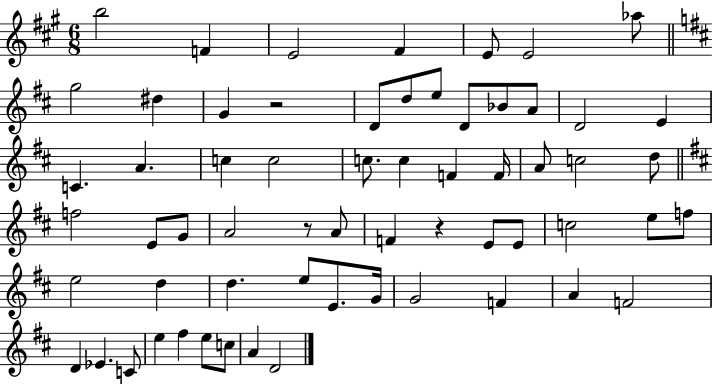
B5/h F4/q E4/h F#4/q E4/e E4/h Ab5/e G5/h D#5/q G4/q R/h D4/e D5/e E5/e D4/e Bb4/e A4/e D4/h E4/q C4/q. A4/q. C5/q C5/h C5/e. C5/q F4/q F4/s A4/e C5/h D5/e F5/h E4/e G4/e A4/h R/e A4/e F4/q R/q E4/e E4/e C5/h E5/e F5/e E5/h D5/q D5/q. E5/e E4/e. G4/s G4/h F4/q A4/q F4/h D4/q Eb4/q. C4/e E5/q F#5/q E5/e C5/e A4/q D4/h